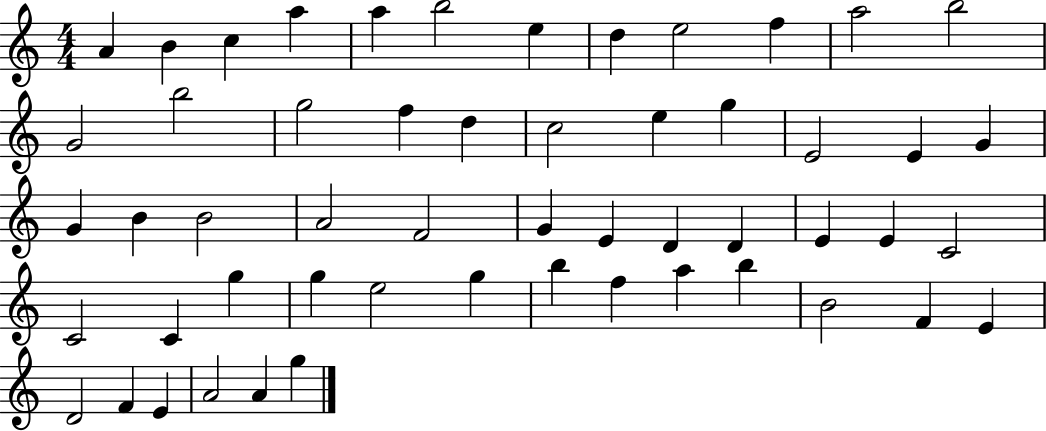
{
  \clef treble
  \numericTimeSignature
  \time 4/4
  \key c \major
  a'4 b'4 c''4 a''4 | a''4 b''2 e''4 | d''4 e''2 f''4 | a''2 b''2 | \break g'2 b''2 | g''2 f''4 d''4 | c''2 e''4 g''4 | e'2 e'4 g'4 | \break g'4 b'4 b'2 | a'2 f'2 | g'4 e'4 d'4 d'4 | e'4 e'4 c'2 | \break c'2 c'4 g''4 | g''4 e''2 g''4 | b''4 f''4 a''4 b''4 | b'2 f'4 e'4 | \break d'2 f'4 e'4 | a'2 a'4 g''4 | \bar "|."
}